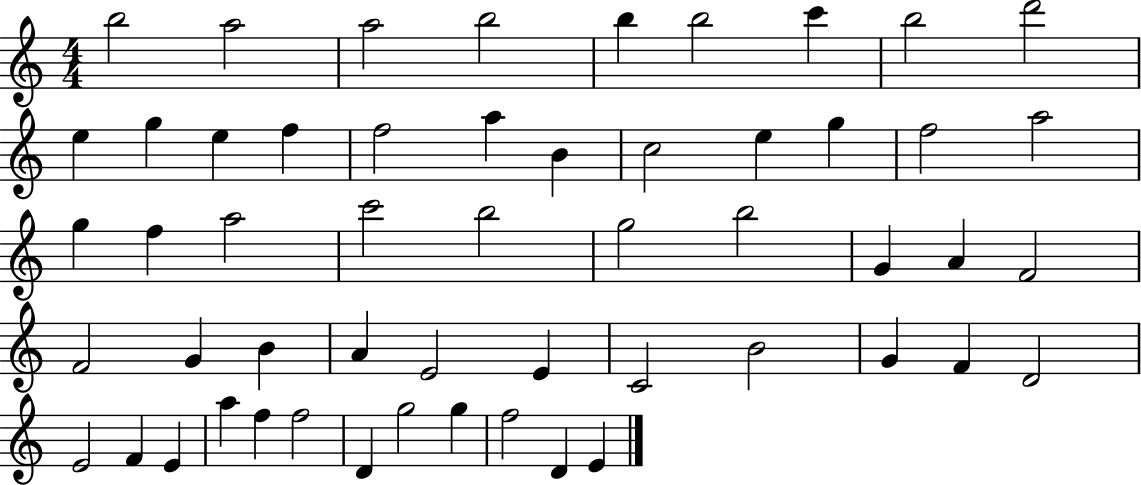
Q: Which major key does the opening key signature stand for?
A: C major